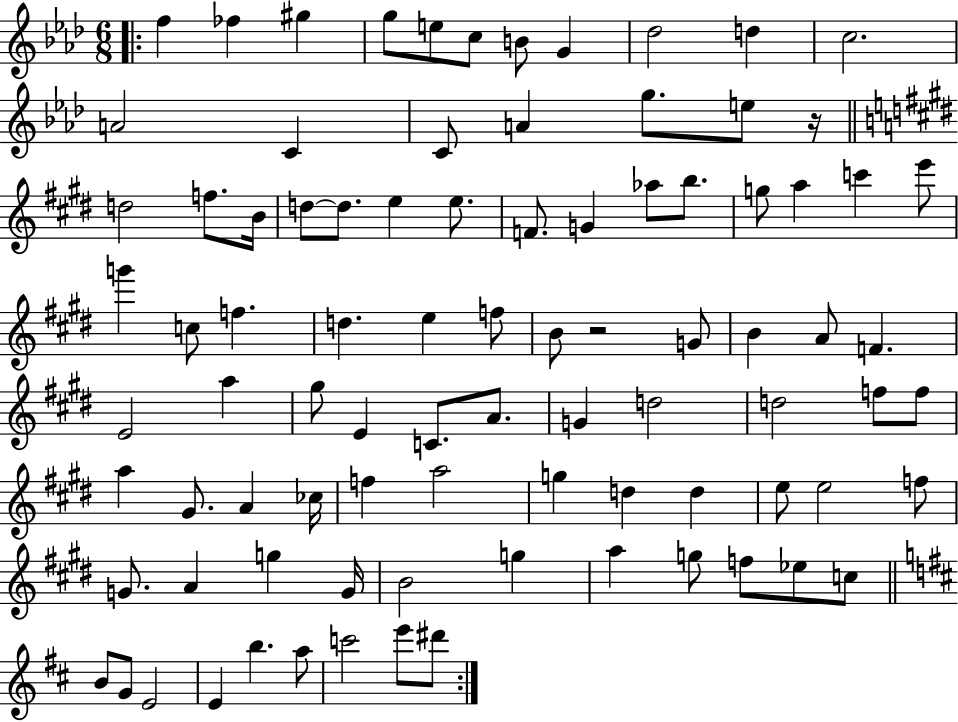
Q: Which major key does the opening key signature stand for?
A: Ab major